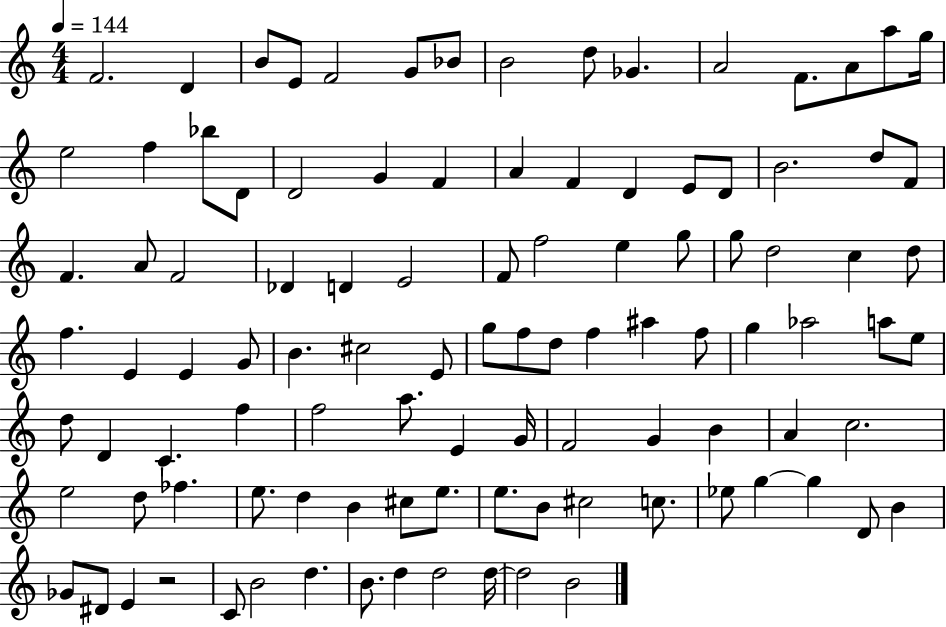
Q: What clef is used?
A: treble